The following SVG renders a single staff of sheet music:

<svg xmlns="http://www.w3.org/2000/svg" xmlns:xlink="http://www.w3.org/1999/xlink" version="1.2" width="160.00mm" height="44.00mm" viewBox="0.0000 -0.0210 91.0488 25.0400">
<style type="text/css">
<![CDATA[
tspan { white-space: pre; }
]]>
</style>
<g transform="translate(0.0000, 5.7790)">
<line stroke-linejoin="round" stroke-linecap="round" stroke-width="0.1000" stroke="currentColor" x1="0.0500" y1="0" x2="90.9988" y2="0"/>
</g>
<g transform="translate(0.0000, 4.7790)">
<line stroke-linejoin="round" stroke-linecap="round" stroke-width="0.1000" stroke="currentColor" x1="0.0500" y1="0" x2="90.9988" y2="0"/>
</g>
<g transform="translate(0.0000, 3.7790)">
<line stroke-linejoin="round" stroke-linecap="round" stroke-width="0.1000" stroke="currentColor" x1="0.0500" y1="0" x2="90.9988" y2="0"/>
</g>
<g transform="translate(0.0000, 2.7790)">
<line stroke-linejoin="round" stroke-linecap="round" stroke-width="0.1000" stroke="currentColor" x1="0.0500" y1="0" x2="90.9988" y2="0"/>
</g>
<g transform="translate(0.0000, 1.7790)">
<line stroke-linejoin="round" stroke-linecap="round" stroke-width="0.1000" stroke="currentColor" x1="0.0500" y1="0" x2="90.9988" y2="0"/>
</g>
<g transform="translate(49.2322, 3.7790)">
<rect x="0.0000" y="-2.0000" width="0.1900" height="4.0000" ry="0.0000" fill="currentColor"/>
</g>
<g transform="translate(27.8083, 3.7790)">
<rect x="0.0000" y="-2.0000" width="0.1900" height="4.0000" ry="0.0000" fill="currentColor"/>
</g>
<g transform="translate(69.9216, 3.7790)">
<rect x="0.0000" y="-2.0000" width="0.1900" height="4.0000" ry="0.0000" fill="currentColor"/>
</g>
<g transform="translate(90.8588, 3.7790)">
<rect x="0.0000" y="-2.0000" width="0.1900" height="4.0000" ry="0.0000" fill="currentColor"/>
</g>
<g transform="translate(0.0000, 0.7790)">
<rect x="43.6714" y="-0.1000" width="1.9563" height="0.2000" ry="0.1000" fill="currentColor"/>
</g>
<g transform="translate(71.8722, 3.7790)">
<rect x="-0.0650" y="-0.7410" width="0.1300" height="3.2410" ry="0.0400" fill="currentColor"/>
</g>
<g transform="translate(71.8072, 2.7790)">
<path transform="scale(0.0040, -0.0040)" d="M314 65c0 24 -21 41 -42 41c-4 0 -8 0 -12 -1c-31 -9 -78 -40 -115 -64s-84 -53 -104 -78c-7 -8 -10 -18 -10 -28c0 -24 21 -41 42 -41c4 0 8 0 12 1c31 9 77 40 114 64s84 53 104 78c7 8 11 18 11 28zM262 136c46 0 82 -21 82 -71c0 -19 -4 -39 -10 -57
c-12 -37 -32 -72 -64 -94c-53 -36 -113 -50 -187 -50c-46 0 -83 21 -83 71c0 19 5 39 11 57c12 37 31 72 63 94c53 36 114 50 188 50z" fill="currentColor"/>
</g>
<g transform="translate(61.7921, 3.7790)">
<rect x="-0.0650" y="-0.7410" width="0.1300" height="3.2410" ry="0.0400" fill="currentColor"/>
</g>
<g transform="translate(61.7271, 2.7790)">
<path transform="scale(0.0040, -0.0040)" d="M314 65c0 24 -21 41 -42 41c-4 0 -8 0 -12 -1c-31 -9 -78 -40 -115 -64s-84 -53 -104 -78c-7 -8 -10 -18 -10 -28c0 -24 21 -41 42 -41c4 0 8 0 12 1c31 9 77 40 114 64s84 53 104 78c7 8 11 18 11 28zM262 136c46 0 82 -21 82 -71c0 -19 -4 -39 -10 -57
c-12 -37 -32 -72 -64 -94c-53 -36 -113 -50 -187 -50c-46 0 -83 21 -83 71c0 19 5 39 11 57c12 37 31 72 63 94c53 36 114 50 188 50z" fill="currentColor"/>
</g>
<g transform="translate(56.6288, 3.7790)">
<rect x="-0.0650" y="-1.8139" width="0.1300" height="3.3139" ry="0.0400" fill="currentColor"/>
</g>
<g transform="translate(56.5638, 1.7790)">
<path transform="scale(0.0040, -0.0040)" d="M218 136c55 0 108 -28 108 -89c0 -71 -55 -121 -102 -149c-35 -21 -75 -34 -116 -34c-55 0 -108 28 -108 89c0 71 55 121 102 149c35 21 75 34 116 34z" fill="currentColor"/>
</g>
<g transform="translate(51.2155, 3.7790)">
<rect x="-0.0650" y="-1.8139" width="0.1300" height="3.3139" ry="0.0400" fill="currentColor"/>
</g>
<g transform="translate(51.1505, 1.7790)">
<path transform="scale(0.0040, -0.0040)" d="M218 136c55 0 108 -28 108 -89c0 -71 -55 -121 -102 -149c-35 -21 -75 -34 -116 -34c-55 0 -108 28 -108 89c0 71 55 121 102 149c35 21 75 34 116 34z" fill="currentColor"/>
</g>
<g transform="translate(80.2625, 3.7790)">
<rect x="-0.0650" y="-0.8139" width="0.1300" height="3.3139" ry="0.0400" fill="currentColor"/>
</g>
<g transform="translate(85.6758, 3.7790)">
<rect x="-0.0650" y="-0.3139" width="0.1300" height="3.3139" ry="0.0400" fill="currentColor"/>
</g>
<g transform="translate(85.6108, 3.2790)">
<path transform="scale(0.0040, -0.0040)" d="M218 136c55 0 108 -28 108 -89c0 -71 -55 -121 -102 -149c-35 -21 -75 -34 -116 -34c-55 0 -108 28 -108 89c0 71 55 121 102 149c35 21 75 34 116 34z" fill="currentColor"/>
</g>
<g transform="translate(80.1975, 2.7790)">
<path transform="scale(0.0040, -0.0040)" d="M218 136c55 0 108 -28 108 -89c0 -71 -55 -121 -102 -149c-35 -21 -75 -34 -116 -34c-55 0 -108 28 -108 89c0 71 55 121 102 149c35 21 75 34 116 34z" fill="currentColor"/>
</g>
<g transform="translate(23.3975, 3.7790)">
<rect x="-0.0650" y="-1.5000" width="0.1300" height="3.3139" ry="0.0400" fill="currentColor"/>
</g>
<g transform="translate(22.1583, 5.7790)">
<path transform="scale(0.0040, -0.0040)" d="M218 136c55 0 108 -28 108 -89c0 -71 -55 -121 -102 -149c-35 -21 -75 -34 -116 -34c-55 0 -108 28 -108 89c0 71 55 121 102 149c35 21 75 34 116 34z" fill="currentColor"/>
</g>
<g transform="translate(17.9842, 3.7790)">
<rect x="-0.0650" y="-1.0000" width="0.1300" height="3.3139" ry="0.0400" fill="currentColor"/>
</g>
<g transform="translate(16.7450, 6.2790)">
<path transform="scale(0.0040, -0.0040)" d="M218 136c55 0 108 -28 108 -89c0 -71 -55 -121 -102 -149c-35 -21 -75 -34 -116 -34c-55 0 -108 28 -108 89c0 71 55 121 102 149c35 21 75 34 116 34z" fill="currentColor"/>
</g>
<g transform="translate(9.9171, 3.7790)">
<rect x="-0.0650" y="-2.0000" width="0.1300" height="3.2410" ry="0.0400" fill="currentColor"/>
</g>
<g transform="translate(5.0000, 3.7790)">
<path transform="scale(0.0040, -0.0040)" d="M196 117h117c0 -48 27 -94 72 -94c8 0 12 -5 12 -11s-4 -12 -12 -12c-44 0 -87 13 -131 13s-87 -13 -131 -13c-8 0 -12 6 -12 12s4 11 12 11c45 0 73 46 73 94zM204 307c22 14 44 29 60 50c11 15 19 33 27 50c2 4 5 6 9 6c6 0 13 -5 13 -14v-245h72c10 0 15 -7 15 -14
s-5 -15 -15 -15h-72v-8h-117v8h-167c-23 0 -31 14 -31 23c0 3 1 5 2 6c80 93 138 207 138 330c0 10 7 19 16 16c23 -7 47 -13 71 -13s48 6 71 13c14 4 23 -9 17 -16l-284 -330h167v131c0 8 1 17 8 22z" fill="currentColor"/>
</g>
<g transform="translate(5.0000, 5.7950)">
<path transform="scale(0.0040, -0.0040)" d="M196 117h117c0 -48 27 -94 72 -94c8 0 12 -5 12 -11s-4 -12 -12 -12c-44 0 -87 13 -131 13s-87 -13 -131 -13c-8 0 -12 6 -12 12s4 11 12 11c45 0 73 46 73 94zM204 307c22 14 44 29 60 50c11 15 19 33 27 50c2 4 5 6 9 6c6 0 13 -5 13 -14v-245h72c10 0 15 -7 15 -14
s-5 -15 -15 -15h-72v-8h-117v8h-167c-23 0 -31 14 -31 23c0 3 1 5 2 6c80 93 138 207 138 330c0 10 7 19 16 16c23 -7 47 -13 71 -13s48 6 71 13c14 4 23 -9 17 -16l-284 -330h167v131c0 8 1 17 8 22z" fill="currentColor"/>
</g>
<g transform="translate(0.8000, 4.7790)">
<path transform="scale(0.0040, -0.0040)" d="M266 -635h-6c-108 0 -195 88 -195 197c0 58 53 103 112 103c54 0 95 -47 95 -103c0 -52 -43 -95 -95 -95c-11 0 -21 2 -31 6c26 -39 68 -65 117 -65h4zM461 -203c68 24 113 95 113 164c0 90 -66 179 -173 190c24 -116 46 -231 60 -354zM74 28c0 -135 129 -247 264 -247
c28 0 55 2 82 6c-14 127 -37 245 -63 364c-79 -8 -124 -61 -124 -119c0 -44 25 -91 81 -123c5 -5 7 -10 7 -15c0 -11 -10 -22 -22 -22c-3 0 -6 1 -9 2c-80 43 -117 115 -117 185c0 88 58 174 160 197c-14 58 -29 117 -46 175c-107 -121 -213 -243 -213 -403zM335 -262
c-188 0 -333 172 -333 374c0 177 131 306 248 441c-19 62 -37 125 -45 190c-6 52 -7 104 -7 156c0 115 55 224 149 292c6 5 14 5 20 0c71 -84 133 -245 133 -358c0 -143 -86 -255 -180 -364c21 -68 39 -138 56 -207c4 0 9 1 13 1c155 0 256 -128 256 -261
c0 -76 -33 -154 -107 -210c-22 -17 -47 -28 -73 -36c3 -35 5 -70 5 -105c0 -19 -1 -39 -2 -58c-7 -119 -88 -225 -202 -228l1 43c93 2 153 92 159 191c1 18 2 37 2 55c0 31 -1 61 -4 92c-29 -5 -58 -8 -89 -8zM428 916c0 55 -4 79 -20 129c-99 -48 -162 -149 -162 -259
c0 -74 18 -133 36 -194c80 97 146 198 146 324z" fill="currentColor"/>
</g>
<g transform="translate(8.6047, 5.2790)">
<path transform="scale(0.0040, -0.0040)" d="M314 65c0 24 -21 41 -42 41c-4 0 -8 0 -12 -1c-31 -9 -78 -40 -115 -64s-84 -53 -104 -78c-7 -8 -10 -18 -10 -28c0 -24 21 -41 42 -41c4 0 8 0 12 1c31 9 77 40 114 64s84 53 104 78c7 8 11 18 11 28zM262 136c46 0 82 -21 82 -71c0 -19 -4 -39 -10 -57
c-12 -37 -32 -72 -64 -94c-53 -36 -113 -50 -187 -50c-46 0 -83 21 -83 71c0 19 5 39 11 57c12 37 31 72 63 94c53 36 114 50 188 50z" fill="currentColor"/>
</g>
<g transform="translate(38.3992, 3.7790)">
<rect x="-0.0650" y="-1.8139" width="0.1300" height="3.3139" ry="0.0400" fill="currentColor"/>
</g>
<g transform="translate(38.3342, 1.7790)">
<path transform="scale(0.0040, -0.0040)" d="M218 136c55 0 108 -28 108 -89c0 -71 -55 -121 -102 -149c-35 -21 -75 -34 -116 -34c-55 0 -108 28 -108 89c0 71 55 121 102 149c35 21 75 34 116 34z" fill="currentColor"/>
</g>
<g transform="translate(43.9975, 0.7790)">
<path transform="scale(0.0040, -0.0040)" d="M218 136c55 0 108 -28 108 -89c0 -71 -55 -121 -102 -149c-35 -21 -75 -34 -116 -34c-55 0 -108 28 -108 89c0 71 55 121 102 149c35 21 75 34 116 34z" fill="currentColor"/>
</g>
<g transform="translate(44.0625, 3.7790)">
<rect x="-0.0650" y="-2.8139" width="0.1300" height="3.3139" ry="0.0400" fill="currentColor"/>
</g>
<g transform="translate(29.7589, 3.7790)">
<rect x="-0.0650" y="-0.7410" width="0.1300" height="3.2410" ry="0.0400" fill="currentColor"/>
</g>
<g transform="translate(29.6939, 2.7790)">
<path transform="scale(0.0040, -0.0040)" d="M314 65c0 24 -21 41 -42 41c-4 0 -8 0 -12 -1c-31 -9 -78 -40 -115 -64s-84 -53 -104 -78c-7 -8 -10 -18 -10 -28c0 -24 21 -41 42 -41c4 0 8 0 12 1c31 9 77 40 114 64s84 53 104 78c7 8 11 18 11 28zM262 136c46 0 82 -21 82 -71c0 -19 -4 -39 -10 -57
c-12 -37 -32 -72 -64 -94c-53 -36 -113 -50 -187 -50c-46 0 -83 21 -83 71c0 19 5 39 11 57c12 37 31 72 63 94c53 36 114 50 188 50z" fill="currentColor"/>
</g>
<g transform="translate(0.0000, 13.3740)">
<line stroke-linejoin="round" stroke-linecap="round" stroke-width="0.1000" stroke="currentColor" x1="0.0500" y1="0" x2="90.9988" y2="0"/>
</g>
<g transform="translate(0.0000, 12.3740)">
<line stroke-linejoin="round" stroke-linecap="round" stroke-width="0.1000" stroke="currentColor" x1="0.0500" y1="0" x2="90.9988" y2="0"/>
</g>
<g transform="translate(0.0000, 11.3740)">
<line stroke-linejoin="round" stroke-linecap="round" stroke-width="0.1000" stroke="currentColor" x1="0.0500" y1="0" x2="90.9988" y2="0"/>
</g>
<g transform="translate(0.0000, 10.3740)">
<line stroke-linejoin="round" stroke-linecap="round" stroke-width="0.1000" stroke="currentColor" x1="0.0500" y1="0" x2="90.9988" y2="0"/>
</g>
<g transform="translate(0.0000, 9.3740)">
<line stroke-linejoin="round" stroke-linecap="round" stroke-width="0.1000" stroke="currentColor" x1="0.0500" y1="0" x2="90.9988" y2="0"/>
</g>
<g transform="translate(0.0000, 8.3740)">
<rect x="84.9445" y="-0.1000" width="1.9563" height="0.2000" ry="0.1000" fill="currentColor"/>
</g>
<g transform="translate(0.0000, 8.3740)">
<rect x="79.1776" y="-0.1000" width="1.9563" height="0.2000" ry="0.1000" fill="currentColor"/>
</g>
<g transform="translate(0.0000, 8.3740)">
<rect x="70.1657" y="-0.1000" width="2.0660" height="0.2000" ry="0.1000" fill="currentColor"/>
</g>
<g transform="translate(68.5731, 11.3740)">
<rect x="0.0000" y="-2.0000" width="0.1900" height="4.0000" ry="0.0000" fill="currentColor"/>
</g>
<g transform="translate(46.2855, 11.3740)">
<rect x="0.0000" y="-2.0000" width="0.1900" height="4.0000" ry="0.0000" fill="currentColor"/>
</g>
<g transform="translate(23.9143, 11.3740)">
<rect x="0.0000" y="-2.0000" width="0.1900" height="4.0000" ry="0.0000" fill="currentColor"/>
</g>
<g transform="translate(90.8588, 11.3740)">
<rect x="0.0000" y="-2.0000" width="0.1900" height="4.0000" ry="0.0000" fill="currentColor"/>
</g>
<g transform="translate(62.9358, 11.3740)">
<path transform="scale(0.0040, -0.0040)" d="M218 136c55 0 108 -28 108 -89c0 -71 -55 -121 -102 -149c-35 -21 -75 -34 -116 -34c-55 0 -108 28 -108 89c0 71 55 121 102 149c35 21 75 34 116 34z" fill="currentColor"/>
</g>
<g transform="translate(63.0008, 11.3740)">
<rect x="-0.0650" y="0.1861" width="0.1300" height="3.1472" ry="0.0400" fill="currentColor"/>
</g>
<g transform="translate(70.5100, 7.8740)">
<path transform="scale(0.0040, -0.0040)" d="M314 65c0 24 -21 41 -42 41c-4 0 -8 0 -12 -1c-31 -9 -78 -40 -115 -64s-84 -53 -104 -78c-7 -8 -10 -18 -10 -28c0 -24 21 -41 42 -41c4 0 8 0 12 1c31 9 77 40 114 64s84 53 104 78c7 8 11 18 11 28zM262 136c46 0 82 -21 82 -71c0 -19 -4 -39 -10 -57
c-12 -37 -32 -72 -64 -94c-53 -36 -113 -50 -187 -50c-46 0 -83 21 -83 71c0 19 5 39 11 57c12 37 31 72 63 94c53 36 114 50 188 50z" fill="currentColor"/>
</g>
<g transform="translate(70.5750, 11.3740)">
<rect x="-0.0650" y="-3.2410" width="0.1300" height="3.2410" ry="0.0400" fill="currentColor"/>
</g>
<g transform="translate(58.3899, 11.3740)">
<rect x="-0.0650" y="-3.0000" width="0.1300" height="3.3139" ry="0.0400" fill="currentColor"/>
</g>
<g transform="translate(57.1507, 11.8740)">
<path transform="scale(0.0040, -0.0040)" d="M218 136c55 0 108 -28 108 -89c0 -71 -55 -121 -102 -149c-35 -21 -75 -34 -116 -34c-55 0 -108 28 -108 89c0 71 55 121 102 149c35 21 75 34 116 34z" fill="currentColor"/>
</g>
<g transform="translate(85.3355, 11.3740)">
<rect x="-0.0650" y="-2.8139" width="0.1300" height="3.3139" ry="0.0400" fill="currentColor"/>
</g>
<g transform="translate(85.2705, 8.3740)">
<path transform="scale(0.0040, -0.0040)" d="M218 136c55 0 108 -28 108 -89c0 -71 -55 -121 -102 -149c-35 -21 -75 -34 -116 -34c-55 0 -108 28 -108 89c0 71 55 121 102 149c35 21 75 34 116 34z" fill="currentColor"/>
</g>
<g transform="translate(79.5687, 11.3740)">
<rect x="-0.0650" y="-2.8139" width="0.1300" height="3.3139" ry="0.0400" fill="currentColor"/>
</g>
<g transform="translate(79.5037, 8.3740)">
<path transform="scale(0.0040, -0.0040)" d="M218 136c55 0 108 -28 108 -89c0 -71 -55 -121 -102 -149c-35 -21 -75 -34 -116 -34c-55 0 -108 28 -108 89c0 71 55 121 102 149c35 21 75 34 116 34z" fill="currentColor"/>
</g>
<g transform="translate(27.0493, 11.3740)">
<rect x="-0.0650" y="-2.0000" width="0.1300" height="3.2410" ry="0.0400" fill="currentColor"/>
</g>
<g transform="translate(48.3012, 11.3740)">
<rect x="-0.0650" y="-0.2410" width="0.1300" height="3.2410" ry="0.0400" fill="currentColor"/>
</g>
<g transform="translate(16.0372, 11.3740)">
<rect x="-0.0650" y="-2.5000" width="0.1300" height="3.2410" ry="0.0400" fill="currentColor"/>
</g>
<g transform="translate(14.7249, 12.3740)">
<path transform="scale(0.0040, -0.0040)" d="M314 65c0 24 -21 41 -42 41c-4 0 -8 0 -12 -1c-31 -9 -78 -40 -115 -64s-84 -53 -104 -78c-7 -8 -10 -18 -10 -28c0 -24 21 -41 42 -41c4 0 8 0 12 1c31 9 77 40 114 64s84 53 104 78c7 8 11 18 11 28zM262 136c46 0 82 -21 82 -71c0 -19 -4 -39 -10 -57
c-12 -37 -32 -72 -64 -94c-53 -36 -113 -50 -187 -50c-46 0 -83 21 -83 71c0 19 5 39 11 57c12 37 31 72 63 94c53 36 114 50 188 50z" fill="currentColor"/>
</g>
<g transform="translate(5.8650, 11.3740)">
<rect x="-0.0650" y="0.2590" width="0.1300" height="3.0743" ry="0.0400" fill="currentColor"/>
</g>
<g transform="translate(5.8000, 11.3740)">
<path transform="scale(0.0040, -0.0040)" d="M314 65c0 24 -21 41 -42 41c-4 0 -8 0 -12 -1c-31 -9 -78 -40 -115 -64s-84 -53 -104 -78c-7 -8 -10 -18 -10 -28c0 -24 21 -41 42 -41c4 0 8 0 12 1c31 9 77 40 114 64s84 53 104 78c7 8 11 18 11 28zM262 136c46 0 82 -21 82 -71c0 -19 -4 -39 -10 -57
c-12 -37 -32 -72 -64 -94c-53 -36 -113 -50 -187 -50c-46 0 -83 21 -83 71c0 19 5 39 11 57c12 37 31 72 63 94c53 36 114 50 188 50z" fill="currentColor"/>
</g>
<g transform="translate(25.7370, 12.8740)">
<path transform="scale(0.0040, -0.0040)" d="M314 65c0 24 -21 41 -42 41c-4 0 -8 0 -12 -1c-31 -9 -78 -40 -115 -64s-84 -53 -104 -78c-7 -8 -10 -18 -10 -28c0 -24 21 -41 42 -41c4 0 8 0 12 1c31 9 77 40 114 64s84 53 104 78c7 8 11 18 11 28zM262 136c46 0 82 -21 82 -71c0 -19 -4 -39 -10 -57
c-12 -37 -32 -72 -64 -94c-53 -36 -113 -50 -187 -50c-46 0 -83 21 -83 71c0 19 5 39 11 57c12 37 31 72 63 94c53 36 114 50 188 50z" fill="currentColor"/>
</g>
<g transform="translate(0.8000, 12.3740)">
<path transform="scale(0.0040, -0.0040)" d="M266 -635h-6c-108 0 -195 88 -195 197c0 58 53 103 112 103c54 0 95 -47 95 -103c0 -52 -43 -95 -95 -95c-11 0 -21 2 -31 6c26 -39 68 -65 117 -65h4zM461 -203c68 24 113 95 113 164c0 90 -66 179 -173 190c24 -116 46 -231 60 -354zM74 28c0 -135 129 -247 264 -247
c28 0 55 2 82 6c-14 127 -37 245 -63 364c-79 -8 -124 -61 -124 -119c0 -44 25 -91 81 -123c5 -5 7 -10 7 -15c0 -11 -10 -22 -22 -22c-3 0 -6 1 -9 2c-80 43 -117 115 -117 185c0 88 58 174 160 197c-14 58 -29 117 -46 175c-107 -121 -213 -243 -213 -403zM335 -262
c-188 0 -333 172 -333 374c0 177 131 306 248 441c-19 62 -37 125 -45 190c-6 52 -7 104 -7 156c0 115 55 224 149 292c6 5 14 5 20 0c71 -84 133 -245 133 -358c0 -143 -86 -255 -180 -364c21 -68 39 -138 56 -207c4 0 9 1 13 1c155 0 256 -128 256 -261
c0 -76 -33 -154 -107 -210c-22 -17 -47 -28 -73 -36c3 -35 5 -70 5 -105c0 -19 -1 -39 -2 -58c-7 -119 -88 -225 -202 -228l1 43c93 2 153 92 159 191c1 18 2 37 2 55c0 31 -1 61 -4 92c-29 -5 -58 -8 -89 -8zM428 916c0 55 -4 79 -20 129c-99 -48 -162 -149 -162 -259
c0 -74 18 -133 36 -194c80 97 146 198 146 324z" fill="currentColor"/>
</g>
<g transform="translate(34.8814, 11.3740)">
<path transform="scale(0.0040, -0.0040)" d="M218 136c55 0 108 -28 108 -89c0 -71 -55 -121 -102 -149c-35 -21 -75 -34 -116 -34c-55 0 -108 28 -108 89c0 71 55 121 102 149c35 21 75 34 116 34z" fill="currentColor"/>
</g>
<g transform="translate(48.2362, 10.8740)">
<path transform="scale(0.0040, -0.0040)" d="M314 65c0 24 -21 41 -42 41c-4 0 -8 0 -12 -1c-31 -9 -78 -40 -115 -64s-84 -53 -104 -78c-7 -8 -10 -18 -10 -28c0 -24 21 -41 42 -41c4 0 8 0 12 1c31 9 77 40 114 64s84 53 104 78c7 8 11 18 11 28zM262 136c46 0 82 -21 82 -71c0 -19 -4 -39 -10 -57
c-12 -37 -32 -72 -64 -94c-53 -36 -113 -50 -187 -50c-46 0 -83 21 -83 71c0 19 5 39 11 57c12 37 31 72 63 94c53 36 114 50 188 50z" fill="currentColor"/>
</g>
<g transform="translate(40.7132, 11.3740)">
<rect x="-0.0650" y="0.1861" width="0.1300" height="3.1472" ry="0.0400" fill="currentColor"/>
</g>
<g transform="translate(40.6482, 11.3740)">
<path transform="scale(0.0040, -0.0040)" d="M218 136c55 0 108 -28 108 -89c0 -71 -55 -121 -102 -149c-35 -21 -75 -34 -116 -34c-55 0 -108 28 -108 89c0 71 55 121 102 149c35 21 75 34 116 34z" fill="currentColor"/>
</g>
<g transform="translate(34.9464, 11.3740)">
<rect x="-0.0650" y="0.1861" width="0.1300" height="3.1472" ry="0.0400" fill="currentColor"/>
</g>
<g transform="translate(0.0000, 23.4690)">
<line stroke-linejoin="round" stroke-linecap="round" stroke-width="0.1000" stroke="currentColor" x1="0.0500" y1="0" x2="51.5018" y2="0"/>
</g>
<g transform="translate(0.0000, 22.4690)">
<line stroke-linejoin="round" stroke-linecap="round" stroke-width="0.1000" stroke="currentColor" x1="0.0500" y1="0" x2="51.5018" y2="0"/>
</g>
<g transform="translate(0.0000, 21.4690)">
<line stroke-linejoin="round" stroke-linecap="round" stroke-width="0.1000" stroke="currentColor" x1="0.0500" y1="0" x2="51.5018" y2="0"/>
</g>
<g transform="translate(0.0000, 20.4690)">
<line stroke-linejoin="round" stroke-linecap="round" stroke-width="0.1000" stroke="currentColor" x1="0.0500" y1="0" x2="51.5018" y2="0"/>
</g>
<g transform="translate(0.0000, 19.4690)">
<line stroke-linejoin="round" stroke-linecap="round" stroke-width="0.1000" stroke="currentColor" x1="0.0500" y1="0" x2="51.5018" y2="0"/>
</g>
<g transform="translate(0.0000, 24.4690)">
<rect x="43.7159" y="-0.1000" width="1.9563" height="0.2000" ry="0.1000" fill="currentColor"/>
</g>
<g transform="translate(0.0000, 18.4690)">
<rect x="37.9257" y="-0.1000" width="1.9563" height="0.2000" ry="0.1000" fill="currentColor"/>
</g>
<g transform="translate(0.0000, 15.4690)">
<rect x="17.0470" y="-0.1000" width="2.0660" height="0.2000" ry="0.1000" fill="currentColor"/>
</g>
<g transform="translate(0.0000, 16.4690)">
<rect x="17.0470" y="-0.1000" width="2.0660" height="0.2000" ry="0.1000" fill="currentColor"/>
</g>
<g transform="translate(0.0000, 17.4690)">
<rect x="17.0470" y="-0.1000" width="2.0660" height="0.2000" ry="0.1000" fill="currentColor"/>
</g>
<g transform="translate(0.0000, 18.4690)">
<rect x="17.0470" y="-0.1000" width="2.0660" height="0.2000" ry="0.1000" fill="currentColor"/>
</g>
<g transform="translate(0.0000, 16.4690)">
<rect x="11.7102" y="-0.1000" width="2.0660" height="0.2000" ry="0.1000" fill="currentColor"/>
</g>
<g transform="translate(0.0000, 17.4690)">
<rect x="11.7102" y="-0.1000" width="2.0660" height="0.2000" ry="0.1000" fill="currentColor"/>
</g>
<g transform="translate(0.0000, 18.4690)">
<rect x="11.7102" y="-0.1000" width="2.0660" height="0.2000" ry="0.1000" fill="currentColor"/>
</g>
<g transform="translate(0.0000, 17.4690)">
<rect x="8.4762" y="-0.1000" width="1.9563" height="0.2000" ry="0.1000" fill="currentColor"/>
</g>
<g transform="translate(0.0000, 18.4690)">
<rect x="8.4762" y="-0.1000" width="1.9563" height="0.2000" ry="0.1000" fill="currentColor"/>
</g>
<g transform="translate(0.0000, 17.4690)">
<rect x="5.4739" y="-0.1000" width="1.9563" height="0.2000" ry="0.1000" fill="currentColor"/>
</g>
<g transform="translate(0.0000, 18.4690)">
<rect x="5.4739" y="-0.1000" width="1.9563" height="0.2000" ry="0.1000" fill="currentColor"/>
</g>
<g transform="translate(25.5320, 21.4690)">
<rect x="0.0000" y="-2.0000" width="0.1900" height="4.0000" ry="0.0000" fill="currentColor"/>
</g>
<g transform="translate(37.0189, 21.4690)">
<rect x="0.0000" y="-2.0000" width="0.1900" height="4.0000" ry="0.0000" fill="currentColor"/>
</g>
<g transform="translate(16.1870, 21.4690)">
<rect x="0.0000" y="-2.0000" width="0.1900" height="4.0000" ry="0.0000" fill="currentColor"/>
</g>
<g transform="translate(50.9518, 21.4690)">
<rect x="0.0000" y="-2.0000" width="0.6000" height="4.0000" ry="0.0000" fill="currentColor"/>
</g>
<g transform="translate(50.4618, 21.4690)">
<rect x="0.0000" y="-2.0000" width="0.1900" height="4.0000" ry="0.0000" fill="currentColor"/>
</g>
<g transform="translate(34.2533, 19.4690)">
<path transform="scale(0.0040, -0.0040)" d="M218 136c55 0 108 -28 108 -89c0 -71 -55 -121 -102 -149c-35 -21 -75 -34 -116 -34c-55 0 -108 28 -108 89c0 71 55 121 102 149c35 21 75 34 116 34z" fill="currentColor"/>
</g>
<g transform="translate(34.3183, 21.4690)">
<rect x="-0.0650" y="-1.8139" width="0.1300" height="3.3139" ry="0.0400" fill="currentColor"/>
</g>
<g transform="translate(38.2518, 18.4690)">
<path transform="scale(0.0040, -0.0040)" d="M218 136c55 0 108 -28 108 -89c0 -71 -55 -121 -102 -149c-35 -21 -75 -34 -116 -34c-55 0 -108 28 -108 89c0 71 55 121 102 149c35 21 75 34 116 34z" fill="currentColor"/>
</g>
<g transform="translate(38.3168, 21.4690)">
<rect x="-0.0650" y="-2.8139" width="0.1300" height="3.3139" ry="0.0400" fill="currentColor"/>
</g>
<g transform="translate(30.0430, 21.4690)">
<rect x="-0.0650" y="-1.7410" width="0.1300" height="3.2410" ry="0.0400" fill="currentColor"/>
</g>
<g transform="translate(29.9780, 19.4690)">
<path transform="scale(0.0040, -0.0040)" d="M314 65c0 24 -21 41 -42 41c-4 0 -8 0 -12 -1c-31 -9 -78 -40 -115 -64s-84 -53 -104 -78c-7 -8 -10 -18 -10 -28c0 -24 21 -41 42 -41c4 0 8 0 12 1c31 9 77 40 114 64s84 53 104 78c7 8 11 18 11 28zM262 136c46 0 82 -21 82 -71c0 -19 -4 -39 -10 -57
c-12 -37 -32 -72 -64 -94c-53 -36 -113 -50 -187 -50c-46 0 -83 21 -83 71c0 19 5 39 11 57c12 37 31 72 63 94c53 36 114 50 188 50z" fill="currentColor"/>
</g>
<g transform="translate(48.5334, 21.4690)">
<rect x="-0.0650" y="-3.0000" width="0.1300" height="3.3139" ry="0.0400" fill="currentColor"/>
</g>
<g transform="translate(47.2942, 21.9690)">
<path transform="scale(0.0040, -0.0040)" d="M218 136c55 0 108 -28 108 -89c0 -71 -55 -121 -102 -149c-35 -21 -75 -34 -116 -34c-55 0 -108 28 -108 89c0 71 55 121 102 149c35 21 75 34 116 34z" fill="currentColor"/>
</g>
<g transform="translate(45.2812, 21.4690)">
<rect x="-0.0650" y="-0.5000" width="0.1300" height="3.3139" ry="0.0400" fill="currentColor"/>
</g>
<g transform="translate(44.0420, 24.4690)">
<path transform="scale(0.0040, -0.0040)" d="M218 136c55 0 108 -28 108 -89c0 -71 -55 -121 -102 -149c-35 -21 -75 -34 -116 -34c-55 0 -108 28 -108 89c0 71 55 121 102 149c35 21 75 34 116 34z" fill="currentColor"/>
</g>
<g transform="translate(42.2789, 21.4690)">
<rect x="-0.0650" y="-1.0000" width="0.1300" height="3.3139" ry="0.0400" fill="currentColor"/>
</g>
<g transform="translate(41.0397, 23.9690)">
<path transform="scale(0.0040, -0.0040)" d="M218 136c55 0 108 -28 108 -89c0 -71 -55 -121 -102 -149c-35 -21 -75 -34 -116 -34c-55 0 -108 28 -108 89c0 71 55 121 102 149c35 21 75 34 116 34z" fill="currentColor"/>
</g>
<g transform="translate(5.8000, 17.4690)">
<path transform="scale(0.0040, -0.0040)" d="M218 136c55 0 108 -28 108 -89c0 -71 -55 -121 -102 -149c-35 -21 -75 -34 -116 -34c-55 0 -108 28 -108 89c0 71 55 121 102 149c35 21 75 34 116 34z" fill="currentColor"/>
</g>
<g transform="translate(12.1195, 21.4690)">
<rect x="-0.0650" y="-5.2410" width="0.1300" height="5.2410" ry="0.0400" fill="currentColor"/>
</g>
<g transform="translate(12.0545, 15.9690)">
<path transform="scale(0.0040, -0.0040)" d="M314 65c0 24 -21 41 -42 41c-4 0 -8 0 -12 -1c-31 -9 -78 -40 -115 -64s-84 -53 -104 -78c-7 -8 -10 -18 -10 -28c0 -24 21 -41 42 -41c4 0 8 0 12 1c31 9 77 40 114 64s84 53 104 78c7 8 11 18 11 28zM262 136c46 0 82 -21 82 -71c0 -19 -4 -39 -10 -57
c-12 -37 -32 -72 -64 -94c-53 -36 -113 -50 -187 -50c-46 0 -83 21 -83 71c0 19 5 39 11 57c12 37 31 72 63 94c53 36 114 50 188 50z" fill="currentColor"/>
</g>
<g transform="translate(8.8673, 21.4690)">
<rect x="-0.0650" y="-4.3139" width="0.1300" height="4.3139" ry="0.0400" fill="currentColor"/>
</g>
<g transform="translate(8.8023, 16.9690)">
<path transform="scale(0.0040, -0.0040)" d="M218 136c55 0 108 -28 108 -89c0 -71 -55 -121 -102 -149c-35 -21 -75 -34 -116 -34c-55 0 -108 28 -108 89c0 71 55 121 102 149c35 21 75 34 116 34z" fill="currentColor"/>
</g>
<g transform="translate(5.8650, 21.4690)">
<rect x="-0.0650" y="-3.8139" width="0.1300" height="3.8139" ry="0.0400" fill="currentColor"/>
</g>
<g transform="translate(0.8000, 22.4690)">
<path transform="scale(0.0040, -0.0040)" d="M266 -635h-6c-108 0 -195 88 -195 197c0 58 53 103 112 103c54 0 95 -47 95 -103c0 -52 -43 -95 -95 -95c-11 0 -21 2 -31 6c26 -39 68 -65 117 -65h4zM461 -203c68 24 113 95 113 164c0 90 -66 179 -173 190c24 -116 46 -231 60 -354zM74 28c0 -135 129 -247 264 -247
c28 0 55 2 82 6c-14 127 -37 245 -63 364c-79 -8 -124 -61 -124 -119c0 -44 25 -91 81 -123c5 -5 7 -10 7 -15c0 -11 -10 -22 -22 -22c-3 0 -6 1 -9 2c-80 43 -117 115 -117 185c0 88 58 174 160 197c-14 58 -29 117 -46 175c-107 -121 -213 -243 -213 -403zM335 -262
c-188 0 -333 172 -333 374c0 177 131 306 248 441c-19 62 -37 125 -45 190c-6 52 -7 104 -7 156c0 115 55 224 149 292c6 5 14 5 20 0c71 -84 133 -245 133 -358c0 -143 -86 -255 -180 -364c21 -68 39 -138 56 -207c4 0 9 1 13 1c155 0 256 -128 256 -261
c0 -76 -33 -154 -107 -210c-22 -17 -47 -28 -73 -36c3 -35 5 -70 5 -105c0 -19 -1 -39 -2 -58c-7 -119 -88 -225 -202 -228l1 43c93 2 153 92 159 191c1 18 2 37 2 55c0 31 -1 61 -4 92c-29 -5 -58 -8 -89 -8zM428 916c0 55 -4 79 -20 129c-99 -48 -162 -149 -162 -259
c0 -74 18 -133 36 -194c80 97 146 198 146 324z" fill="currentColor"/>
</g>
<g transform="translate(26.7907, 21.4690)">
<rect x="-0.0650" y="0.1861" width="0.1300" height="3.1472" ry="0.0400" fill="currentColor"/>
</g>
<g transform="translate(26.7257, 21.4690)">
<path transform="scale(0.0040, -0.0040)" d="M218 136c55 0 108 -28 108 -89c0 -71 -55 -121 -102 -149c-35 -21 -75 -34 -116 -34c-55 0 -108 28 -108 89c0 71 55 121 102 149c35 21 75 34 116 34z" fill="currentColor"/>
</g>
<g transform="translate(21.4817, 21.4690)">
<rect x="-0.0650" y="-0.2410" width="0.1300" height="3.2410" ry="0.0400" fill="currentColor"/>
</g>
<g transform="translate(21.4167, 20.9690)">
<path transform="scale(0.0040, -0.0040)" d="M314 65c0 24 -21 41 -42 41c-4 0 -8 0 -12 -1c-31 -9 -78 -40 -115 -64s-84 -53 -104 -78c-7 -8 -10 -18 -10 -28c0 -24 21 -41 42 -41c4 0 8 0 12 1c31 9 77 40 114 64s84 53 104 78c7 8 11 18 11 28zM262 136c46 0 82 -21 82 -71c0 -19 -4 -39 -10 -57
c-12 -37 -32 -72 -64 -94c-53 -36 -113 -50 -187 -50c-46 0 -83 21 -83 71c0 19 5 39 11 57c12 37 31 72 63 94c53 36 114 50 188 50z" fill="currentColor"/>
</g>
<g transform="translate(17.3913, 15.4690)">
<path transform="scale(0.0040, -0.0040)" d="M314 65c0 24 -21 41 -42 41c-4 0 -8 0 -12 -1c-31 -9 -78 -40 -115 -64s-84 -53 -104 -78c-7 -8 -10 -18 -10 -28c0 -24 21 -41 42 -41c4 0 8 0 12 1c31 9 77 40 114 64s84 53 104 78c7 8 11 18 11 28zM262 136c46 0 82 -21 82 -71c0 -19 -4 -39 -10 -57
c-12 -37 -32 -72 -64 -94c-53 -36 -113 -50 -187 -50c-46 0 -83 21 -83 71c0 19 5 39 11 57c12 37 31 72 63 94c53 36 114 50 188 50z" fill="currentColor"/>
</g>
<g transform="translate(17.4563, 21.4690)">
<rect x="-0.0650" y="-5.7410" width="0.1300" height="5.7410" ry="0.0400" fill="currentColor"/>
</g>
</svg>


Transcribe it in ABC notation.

X:1
T:
M:4/4
L:1/8
K:C
F4 D2 E2 | d4 f2 a2 | f2 f2 d4 | d4 d2 c2 |
B4 G4 | F4 B2 B2 | c4 A2 B2 | b4 a2 a2 |
c'2 d'2 f'4 | g'4 c4 | B2 f4 f2 | a2 D2 C2 A2 |]